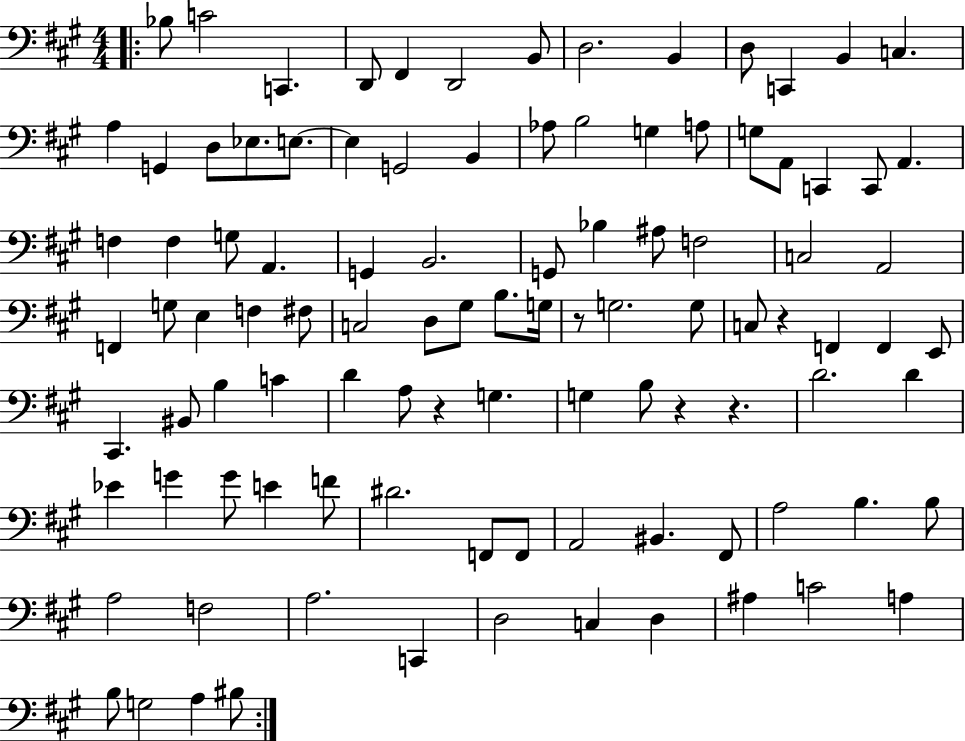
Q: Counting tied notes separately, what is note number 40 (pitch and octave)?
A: F3